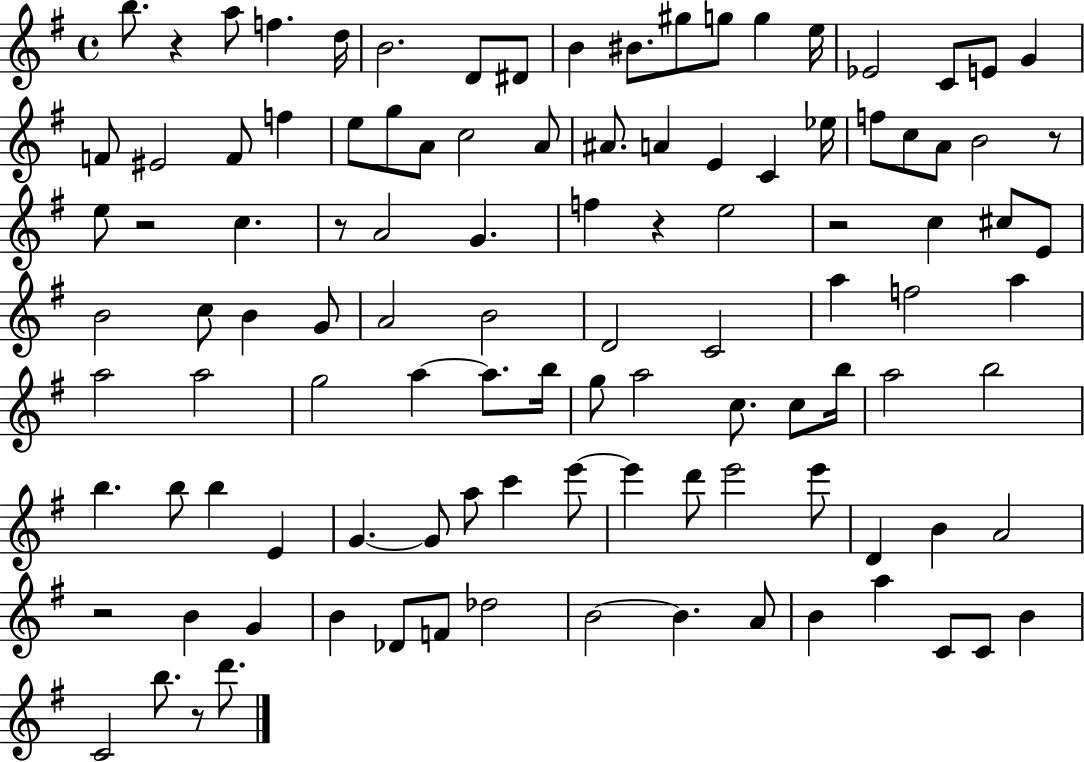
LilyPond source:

{
  \clef treble
  \time 4/4
  \defaultTimeSignature
  \key g \major
  b''8. r4 a''8 f''4. d''16 | b'2. d'8 dis'8 | b'4 bis'8. gis''8 g''8 g''4 e''16 | ees'2 c'8 e'8 g'4 | \break f'8 eis'2 f'8 f''4 | e''8 g''8 a'8 c''2 a'8 | ais'8. a'4 e'4 c'4 ees''16 | f''8 c''8 a'8 b'2 r8 | \break e''8 r2 c''4. | r8 a'2 g'4. | f''4 r4 e''2 | r2 c''4 cis''8 e'8 | \break b'2 c''8 b'4 g'8 | a'2 b'2 | d'2 c'2 | a''4 f''2 a''4 | \break a''2 a''2 | g''2 a''4~ a''8. b''16 | g''8 a''2 c''8. c''8 b''16 | a''2 b''2 | \break b''4. b''8 b''4 e'4 | g'4.~ g'8 a''8 c'''4 e'''8~ | e'''4 d'''8 e'''2 e'''8 | d'4 b'4 a'2 | \break r2 b'4 g'4 | b'4 des'8 f'8 des''2 | b'2~ b'4. a'8 | b'4 a''4 c'8 c'8 b'4 | \break c'2 b''8. r8 d'''8. | \bar "|."
}